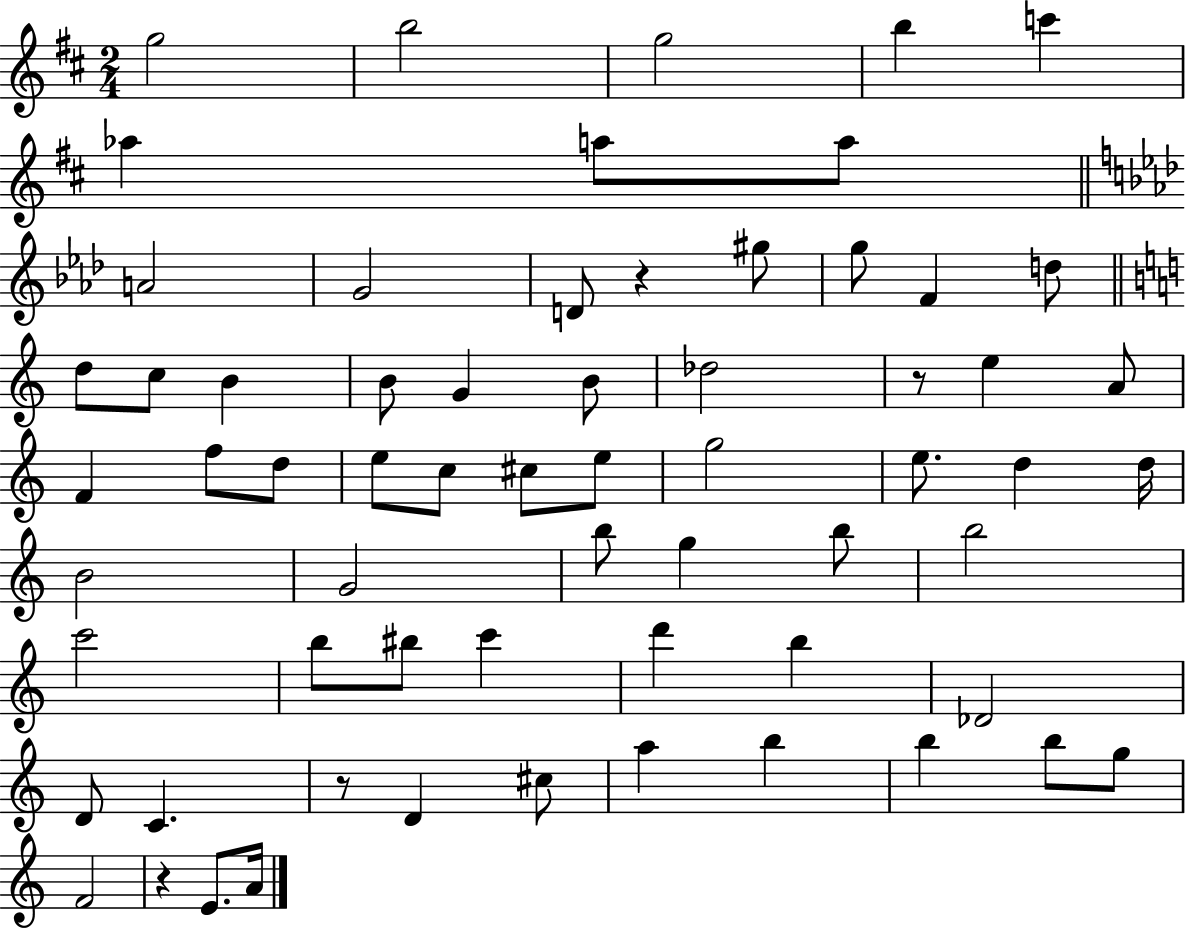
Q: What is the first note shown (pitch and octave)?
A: G5